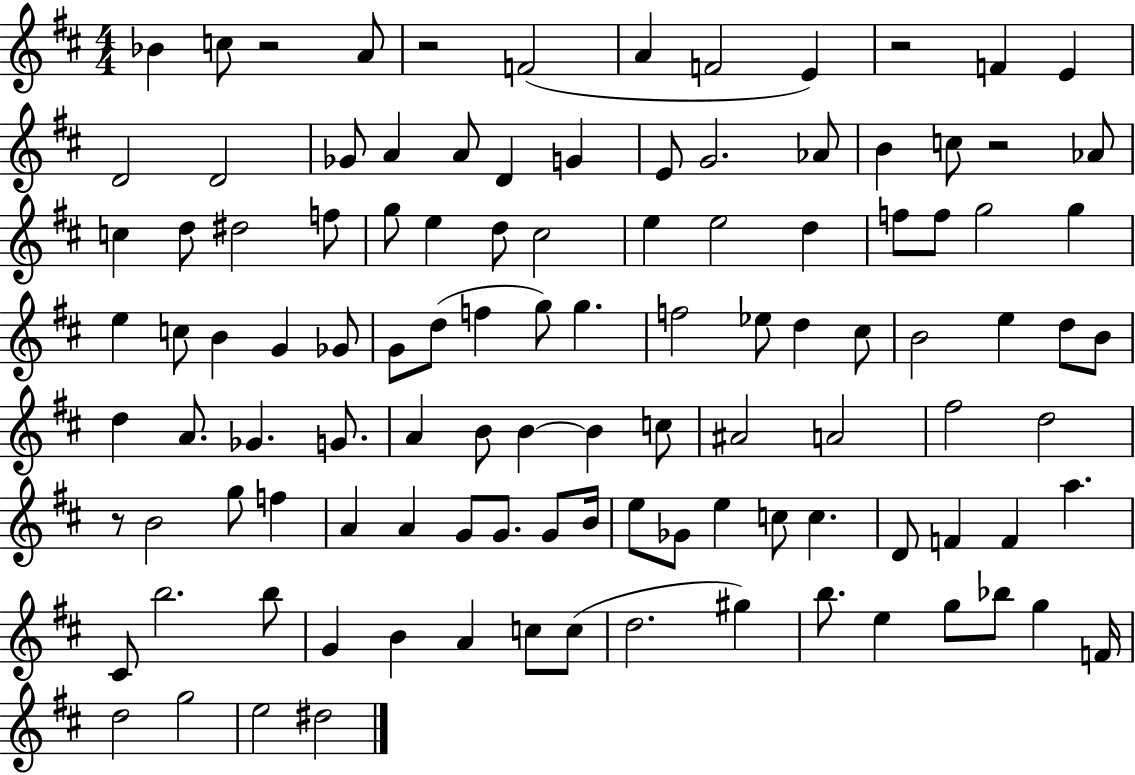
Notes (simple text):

Bb4/q C5/e R/h A4/e R/h F4/h A4/q F4/h E4/q R/h F4/q E4/q D4/h D4/h Gb4/e A4/q A4/e D4/q G4/q E4/e G4/h. Ab4/e B4/q C5/e R/h Ab4/e C5/q D5/e D#5/h F5/e G5/e E5/q D5/e C#5/h E5/q E5/h D5/q F5/e F5/e G5/h G5/q E5/q C5/e B4/q G4/q Gb4/e G4/e D5/e F5/q G5/e G5/q. F5/h Eb5/e D5/q C#5/e B4/h E5/q D5/e B4/e D5/q A4/e. Gb4/q. G4/e. A4/q B4/e B4/q B4/q C5/e A#4/h A4/h F#5/h D5/h R/e B4/h G5/e F5/q A4/q A4/q G4/e G4/e. G4/e B4/s E5/e Gb4/e E5/q C5/e C5/q. D4/e F4/q F4/q A5/q. C#4/e B5/h. B5/e G4/q B4/q A4/q C5/e C5/e D5/h. G#5/q B5/e. E5/q G5/e Bb5/e G5/q F4/s D5/h G5/h E5/h D#5/h